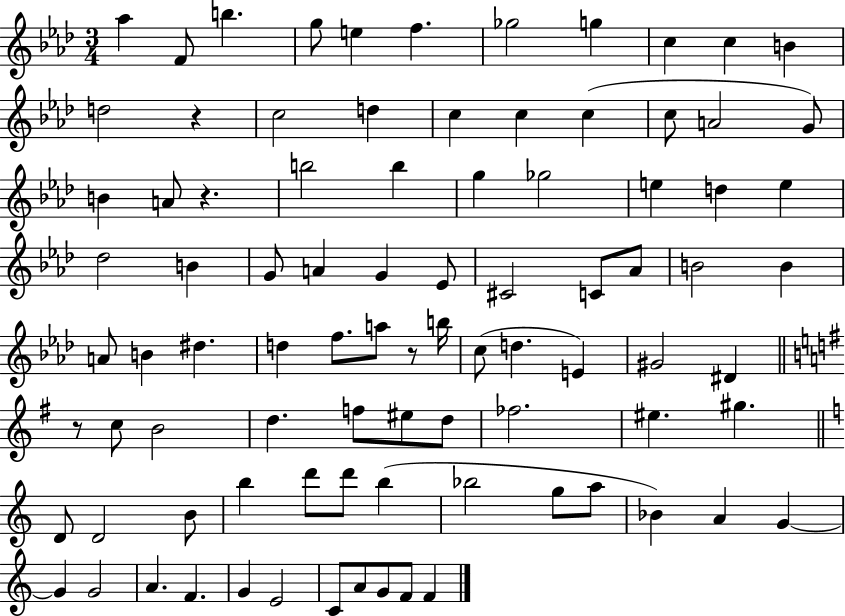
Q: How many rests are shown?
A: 4